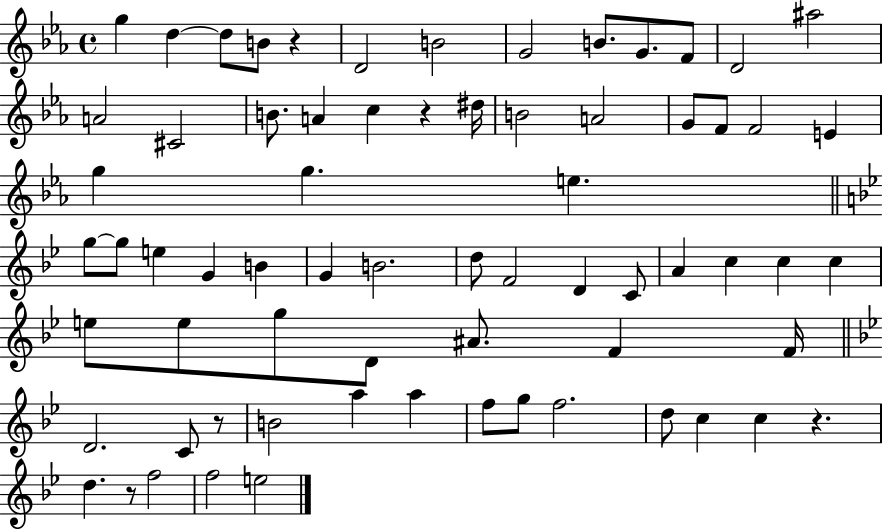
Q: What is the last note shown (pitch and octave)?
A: E5